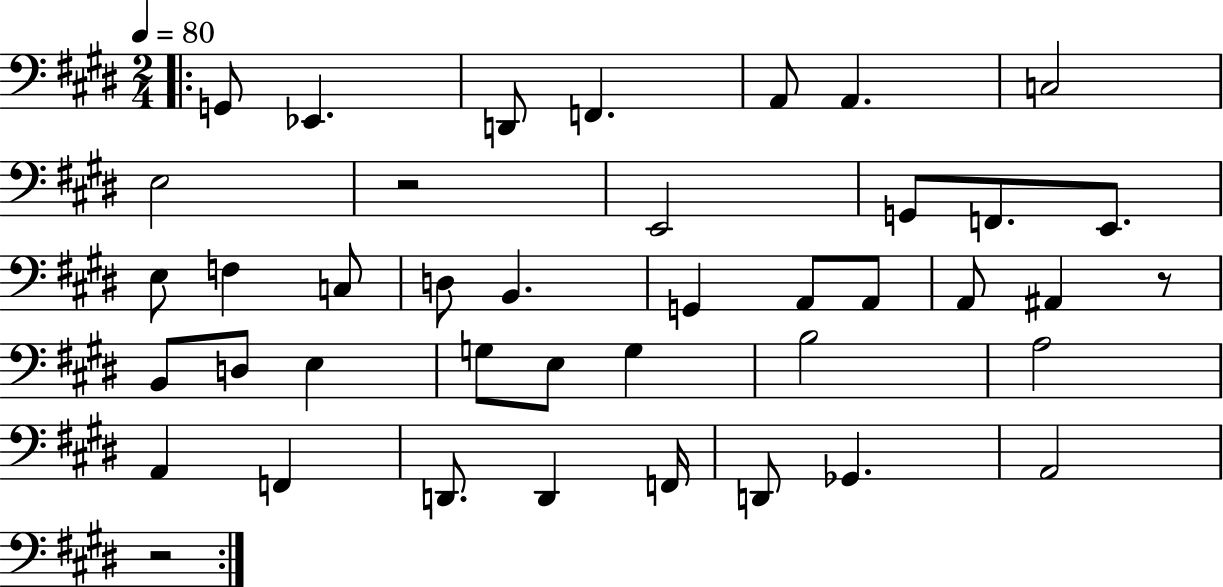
X:1
T:
M:2/4
L:1/8
Q:1/4=80
K:E clef=bass
|: =G,, _E,,3 | =D,, =F,,3 | A,, A,,3 | =C,4 |
E,4 | z4 | E,,4 | =G,, =F,,3/2 E,,3/2 |
E, =F,2 =C, | =D, B,,3 | =G,,2 A,, A,, | A,, ^A,,2 z |
B,, =D, E,2 | =G, E, =G,2 | B,4 | A,4 |
A,,2 =F,,2 | =D,,3/2 =D,,2 =F,,/2 | =D,, _G,,3 | A,,4 |
z4 :|